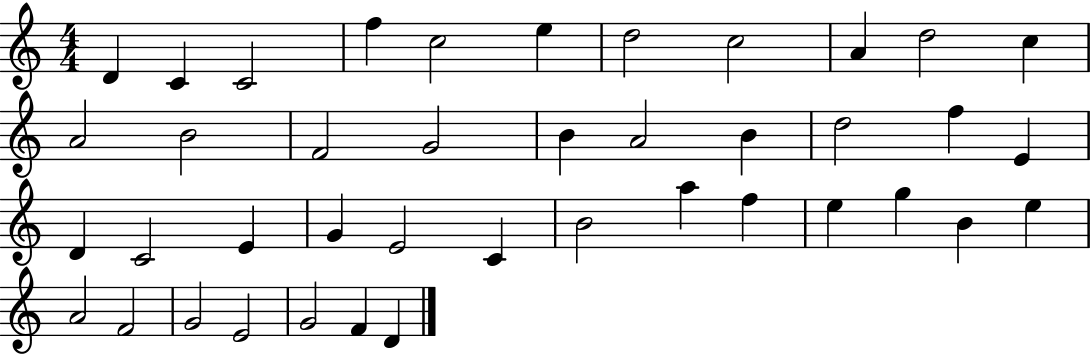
{
  \clef treble
  \numericTimeSignature
  \time 4/4
  \key c \major
  d'4 c'4 c'2 | f''4 c''2 e''4 | d''2 c''2 | a'4 d''2 c''4 | \break a'2 b'2 | f'2 g'2 | b'4 a'2 b'4 | d''2 f''4 e'4 | \break d'4 c'2 e'4 | g'4 e'2 c'4 | b'2 a''4 f''4 | e''4 g''4 b'4 e''4 | \break a'2 f'2 | g'2 e'2 | g'2 f'4 d'4 | \bar "|."
}